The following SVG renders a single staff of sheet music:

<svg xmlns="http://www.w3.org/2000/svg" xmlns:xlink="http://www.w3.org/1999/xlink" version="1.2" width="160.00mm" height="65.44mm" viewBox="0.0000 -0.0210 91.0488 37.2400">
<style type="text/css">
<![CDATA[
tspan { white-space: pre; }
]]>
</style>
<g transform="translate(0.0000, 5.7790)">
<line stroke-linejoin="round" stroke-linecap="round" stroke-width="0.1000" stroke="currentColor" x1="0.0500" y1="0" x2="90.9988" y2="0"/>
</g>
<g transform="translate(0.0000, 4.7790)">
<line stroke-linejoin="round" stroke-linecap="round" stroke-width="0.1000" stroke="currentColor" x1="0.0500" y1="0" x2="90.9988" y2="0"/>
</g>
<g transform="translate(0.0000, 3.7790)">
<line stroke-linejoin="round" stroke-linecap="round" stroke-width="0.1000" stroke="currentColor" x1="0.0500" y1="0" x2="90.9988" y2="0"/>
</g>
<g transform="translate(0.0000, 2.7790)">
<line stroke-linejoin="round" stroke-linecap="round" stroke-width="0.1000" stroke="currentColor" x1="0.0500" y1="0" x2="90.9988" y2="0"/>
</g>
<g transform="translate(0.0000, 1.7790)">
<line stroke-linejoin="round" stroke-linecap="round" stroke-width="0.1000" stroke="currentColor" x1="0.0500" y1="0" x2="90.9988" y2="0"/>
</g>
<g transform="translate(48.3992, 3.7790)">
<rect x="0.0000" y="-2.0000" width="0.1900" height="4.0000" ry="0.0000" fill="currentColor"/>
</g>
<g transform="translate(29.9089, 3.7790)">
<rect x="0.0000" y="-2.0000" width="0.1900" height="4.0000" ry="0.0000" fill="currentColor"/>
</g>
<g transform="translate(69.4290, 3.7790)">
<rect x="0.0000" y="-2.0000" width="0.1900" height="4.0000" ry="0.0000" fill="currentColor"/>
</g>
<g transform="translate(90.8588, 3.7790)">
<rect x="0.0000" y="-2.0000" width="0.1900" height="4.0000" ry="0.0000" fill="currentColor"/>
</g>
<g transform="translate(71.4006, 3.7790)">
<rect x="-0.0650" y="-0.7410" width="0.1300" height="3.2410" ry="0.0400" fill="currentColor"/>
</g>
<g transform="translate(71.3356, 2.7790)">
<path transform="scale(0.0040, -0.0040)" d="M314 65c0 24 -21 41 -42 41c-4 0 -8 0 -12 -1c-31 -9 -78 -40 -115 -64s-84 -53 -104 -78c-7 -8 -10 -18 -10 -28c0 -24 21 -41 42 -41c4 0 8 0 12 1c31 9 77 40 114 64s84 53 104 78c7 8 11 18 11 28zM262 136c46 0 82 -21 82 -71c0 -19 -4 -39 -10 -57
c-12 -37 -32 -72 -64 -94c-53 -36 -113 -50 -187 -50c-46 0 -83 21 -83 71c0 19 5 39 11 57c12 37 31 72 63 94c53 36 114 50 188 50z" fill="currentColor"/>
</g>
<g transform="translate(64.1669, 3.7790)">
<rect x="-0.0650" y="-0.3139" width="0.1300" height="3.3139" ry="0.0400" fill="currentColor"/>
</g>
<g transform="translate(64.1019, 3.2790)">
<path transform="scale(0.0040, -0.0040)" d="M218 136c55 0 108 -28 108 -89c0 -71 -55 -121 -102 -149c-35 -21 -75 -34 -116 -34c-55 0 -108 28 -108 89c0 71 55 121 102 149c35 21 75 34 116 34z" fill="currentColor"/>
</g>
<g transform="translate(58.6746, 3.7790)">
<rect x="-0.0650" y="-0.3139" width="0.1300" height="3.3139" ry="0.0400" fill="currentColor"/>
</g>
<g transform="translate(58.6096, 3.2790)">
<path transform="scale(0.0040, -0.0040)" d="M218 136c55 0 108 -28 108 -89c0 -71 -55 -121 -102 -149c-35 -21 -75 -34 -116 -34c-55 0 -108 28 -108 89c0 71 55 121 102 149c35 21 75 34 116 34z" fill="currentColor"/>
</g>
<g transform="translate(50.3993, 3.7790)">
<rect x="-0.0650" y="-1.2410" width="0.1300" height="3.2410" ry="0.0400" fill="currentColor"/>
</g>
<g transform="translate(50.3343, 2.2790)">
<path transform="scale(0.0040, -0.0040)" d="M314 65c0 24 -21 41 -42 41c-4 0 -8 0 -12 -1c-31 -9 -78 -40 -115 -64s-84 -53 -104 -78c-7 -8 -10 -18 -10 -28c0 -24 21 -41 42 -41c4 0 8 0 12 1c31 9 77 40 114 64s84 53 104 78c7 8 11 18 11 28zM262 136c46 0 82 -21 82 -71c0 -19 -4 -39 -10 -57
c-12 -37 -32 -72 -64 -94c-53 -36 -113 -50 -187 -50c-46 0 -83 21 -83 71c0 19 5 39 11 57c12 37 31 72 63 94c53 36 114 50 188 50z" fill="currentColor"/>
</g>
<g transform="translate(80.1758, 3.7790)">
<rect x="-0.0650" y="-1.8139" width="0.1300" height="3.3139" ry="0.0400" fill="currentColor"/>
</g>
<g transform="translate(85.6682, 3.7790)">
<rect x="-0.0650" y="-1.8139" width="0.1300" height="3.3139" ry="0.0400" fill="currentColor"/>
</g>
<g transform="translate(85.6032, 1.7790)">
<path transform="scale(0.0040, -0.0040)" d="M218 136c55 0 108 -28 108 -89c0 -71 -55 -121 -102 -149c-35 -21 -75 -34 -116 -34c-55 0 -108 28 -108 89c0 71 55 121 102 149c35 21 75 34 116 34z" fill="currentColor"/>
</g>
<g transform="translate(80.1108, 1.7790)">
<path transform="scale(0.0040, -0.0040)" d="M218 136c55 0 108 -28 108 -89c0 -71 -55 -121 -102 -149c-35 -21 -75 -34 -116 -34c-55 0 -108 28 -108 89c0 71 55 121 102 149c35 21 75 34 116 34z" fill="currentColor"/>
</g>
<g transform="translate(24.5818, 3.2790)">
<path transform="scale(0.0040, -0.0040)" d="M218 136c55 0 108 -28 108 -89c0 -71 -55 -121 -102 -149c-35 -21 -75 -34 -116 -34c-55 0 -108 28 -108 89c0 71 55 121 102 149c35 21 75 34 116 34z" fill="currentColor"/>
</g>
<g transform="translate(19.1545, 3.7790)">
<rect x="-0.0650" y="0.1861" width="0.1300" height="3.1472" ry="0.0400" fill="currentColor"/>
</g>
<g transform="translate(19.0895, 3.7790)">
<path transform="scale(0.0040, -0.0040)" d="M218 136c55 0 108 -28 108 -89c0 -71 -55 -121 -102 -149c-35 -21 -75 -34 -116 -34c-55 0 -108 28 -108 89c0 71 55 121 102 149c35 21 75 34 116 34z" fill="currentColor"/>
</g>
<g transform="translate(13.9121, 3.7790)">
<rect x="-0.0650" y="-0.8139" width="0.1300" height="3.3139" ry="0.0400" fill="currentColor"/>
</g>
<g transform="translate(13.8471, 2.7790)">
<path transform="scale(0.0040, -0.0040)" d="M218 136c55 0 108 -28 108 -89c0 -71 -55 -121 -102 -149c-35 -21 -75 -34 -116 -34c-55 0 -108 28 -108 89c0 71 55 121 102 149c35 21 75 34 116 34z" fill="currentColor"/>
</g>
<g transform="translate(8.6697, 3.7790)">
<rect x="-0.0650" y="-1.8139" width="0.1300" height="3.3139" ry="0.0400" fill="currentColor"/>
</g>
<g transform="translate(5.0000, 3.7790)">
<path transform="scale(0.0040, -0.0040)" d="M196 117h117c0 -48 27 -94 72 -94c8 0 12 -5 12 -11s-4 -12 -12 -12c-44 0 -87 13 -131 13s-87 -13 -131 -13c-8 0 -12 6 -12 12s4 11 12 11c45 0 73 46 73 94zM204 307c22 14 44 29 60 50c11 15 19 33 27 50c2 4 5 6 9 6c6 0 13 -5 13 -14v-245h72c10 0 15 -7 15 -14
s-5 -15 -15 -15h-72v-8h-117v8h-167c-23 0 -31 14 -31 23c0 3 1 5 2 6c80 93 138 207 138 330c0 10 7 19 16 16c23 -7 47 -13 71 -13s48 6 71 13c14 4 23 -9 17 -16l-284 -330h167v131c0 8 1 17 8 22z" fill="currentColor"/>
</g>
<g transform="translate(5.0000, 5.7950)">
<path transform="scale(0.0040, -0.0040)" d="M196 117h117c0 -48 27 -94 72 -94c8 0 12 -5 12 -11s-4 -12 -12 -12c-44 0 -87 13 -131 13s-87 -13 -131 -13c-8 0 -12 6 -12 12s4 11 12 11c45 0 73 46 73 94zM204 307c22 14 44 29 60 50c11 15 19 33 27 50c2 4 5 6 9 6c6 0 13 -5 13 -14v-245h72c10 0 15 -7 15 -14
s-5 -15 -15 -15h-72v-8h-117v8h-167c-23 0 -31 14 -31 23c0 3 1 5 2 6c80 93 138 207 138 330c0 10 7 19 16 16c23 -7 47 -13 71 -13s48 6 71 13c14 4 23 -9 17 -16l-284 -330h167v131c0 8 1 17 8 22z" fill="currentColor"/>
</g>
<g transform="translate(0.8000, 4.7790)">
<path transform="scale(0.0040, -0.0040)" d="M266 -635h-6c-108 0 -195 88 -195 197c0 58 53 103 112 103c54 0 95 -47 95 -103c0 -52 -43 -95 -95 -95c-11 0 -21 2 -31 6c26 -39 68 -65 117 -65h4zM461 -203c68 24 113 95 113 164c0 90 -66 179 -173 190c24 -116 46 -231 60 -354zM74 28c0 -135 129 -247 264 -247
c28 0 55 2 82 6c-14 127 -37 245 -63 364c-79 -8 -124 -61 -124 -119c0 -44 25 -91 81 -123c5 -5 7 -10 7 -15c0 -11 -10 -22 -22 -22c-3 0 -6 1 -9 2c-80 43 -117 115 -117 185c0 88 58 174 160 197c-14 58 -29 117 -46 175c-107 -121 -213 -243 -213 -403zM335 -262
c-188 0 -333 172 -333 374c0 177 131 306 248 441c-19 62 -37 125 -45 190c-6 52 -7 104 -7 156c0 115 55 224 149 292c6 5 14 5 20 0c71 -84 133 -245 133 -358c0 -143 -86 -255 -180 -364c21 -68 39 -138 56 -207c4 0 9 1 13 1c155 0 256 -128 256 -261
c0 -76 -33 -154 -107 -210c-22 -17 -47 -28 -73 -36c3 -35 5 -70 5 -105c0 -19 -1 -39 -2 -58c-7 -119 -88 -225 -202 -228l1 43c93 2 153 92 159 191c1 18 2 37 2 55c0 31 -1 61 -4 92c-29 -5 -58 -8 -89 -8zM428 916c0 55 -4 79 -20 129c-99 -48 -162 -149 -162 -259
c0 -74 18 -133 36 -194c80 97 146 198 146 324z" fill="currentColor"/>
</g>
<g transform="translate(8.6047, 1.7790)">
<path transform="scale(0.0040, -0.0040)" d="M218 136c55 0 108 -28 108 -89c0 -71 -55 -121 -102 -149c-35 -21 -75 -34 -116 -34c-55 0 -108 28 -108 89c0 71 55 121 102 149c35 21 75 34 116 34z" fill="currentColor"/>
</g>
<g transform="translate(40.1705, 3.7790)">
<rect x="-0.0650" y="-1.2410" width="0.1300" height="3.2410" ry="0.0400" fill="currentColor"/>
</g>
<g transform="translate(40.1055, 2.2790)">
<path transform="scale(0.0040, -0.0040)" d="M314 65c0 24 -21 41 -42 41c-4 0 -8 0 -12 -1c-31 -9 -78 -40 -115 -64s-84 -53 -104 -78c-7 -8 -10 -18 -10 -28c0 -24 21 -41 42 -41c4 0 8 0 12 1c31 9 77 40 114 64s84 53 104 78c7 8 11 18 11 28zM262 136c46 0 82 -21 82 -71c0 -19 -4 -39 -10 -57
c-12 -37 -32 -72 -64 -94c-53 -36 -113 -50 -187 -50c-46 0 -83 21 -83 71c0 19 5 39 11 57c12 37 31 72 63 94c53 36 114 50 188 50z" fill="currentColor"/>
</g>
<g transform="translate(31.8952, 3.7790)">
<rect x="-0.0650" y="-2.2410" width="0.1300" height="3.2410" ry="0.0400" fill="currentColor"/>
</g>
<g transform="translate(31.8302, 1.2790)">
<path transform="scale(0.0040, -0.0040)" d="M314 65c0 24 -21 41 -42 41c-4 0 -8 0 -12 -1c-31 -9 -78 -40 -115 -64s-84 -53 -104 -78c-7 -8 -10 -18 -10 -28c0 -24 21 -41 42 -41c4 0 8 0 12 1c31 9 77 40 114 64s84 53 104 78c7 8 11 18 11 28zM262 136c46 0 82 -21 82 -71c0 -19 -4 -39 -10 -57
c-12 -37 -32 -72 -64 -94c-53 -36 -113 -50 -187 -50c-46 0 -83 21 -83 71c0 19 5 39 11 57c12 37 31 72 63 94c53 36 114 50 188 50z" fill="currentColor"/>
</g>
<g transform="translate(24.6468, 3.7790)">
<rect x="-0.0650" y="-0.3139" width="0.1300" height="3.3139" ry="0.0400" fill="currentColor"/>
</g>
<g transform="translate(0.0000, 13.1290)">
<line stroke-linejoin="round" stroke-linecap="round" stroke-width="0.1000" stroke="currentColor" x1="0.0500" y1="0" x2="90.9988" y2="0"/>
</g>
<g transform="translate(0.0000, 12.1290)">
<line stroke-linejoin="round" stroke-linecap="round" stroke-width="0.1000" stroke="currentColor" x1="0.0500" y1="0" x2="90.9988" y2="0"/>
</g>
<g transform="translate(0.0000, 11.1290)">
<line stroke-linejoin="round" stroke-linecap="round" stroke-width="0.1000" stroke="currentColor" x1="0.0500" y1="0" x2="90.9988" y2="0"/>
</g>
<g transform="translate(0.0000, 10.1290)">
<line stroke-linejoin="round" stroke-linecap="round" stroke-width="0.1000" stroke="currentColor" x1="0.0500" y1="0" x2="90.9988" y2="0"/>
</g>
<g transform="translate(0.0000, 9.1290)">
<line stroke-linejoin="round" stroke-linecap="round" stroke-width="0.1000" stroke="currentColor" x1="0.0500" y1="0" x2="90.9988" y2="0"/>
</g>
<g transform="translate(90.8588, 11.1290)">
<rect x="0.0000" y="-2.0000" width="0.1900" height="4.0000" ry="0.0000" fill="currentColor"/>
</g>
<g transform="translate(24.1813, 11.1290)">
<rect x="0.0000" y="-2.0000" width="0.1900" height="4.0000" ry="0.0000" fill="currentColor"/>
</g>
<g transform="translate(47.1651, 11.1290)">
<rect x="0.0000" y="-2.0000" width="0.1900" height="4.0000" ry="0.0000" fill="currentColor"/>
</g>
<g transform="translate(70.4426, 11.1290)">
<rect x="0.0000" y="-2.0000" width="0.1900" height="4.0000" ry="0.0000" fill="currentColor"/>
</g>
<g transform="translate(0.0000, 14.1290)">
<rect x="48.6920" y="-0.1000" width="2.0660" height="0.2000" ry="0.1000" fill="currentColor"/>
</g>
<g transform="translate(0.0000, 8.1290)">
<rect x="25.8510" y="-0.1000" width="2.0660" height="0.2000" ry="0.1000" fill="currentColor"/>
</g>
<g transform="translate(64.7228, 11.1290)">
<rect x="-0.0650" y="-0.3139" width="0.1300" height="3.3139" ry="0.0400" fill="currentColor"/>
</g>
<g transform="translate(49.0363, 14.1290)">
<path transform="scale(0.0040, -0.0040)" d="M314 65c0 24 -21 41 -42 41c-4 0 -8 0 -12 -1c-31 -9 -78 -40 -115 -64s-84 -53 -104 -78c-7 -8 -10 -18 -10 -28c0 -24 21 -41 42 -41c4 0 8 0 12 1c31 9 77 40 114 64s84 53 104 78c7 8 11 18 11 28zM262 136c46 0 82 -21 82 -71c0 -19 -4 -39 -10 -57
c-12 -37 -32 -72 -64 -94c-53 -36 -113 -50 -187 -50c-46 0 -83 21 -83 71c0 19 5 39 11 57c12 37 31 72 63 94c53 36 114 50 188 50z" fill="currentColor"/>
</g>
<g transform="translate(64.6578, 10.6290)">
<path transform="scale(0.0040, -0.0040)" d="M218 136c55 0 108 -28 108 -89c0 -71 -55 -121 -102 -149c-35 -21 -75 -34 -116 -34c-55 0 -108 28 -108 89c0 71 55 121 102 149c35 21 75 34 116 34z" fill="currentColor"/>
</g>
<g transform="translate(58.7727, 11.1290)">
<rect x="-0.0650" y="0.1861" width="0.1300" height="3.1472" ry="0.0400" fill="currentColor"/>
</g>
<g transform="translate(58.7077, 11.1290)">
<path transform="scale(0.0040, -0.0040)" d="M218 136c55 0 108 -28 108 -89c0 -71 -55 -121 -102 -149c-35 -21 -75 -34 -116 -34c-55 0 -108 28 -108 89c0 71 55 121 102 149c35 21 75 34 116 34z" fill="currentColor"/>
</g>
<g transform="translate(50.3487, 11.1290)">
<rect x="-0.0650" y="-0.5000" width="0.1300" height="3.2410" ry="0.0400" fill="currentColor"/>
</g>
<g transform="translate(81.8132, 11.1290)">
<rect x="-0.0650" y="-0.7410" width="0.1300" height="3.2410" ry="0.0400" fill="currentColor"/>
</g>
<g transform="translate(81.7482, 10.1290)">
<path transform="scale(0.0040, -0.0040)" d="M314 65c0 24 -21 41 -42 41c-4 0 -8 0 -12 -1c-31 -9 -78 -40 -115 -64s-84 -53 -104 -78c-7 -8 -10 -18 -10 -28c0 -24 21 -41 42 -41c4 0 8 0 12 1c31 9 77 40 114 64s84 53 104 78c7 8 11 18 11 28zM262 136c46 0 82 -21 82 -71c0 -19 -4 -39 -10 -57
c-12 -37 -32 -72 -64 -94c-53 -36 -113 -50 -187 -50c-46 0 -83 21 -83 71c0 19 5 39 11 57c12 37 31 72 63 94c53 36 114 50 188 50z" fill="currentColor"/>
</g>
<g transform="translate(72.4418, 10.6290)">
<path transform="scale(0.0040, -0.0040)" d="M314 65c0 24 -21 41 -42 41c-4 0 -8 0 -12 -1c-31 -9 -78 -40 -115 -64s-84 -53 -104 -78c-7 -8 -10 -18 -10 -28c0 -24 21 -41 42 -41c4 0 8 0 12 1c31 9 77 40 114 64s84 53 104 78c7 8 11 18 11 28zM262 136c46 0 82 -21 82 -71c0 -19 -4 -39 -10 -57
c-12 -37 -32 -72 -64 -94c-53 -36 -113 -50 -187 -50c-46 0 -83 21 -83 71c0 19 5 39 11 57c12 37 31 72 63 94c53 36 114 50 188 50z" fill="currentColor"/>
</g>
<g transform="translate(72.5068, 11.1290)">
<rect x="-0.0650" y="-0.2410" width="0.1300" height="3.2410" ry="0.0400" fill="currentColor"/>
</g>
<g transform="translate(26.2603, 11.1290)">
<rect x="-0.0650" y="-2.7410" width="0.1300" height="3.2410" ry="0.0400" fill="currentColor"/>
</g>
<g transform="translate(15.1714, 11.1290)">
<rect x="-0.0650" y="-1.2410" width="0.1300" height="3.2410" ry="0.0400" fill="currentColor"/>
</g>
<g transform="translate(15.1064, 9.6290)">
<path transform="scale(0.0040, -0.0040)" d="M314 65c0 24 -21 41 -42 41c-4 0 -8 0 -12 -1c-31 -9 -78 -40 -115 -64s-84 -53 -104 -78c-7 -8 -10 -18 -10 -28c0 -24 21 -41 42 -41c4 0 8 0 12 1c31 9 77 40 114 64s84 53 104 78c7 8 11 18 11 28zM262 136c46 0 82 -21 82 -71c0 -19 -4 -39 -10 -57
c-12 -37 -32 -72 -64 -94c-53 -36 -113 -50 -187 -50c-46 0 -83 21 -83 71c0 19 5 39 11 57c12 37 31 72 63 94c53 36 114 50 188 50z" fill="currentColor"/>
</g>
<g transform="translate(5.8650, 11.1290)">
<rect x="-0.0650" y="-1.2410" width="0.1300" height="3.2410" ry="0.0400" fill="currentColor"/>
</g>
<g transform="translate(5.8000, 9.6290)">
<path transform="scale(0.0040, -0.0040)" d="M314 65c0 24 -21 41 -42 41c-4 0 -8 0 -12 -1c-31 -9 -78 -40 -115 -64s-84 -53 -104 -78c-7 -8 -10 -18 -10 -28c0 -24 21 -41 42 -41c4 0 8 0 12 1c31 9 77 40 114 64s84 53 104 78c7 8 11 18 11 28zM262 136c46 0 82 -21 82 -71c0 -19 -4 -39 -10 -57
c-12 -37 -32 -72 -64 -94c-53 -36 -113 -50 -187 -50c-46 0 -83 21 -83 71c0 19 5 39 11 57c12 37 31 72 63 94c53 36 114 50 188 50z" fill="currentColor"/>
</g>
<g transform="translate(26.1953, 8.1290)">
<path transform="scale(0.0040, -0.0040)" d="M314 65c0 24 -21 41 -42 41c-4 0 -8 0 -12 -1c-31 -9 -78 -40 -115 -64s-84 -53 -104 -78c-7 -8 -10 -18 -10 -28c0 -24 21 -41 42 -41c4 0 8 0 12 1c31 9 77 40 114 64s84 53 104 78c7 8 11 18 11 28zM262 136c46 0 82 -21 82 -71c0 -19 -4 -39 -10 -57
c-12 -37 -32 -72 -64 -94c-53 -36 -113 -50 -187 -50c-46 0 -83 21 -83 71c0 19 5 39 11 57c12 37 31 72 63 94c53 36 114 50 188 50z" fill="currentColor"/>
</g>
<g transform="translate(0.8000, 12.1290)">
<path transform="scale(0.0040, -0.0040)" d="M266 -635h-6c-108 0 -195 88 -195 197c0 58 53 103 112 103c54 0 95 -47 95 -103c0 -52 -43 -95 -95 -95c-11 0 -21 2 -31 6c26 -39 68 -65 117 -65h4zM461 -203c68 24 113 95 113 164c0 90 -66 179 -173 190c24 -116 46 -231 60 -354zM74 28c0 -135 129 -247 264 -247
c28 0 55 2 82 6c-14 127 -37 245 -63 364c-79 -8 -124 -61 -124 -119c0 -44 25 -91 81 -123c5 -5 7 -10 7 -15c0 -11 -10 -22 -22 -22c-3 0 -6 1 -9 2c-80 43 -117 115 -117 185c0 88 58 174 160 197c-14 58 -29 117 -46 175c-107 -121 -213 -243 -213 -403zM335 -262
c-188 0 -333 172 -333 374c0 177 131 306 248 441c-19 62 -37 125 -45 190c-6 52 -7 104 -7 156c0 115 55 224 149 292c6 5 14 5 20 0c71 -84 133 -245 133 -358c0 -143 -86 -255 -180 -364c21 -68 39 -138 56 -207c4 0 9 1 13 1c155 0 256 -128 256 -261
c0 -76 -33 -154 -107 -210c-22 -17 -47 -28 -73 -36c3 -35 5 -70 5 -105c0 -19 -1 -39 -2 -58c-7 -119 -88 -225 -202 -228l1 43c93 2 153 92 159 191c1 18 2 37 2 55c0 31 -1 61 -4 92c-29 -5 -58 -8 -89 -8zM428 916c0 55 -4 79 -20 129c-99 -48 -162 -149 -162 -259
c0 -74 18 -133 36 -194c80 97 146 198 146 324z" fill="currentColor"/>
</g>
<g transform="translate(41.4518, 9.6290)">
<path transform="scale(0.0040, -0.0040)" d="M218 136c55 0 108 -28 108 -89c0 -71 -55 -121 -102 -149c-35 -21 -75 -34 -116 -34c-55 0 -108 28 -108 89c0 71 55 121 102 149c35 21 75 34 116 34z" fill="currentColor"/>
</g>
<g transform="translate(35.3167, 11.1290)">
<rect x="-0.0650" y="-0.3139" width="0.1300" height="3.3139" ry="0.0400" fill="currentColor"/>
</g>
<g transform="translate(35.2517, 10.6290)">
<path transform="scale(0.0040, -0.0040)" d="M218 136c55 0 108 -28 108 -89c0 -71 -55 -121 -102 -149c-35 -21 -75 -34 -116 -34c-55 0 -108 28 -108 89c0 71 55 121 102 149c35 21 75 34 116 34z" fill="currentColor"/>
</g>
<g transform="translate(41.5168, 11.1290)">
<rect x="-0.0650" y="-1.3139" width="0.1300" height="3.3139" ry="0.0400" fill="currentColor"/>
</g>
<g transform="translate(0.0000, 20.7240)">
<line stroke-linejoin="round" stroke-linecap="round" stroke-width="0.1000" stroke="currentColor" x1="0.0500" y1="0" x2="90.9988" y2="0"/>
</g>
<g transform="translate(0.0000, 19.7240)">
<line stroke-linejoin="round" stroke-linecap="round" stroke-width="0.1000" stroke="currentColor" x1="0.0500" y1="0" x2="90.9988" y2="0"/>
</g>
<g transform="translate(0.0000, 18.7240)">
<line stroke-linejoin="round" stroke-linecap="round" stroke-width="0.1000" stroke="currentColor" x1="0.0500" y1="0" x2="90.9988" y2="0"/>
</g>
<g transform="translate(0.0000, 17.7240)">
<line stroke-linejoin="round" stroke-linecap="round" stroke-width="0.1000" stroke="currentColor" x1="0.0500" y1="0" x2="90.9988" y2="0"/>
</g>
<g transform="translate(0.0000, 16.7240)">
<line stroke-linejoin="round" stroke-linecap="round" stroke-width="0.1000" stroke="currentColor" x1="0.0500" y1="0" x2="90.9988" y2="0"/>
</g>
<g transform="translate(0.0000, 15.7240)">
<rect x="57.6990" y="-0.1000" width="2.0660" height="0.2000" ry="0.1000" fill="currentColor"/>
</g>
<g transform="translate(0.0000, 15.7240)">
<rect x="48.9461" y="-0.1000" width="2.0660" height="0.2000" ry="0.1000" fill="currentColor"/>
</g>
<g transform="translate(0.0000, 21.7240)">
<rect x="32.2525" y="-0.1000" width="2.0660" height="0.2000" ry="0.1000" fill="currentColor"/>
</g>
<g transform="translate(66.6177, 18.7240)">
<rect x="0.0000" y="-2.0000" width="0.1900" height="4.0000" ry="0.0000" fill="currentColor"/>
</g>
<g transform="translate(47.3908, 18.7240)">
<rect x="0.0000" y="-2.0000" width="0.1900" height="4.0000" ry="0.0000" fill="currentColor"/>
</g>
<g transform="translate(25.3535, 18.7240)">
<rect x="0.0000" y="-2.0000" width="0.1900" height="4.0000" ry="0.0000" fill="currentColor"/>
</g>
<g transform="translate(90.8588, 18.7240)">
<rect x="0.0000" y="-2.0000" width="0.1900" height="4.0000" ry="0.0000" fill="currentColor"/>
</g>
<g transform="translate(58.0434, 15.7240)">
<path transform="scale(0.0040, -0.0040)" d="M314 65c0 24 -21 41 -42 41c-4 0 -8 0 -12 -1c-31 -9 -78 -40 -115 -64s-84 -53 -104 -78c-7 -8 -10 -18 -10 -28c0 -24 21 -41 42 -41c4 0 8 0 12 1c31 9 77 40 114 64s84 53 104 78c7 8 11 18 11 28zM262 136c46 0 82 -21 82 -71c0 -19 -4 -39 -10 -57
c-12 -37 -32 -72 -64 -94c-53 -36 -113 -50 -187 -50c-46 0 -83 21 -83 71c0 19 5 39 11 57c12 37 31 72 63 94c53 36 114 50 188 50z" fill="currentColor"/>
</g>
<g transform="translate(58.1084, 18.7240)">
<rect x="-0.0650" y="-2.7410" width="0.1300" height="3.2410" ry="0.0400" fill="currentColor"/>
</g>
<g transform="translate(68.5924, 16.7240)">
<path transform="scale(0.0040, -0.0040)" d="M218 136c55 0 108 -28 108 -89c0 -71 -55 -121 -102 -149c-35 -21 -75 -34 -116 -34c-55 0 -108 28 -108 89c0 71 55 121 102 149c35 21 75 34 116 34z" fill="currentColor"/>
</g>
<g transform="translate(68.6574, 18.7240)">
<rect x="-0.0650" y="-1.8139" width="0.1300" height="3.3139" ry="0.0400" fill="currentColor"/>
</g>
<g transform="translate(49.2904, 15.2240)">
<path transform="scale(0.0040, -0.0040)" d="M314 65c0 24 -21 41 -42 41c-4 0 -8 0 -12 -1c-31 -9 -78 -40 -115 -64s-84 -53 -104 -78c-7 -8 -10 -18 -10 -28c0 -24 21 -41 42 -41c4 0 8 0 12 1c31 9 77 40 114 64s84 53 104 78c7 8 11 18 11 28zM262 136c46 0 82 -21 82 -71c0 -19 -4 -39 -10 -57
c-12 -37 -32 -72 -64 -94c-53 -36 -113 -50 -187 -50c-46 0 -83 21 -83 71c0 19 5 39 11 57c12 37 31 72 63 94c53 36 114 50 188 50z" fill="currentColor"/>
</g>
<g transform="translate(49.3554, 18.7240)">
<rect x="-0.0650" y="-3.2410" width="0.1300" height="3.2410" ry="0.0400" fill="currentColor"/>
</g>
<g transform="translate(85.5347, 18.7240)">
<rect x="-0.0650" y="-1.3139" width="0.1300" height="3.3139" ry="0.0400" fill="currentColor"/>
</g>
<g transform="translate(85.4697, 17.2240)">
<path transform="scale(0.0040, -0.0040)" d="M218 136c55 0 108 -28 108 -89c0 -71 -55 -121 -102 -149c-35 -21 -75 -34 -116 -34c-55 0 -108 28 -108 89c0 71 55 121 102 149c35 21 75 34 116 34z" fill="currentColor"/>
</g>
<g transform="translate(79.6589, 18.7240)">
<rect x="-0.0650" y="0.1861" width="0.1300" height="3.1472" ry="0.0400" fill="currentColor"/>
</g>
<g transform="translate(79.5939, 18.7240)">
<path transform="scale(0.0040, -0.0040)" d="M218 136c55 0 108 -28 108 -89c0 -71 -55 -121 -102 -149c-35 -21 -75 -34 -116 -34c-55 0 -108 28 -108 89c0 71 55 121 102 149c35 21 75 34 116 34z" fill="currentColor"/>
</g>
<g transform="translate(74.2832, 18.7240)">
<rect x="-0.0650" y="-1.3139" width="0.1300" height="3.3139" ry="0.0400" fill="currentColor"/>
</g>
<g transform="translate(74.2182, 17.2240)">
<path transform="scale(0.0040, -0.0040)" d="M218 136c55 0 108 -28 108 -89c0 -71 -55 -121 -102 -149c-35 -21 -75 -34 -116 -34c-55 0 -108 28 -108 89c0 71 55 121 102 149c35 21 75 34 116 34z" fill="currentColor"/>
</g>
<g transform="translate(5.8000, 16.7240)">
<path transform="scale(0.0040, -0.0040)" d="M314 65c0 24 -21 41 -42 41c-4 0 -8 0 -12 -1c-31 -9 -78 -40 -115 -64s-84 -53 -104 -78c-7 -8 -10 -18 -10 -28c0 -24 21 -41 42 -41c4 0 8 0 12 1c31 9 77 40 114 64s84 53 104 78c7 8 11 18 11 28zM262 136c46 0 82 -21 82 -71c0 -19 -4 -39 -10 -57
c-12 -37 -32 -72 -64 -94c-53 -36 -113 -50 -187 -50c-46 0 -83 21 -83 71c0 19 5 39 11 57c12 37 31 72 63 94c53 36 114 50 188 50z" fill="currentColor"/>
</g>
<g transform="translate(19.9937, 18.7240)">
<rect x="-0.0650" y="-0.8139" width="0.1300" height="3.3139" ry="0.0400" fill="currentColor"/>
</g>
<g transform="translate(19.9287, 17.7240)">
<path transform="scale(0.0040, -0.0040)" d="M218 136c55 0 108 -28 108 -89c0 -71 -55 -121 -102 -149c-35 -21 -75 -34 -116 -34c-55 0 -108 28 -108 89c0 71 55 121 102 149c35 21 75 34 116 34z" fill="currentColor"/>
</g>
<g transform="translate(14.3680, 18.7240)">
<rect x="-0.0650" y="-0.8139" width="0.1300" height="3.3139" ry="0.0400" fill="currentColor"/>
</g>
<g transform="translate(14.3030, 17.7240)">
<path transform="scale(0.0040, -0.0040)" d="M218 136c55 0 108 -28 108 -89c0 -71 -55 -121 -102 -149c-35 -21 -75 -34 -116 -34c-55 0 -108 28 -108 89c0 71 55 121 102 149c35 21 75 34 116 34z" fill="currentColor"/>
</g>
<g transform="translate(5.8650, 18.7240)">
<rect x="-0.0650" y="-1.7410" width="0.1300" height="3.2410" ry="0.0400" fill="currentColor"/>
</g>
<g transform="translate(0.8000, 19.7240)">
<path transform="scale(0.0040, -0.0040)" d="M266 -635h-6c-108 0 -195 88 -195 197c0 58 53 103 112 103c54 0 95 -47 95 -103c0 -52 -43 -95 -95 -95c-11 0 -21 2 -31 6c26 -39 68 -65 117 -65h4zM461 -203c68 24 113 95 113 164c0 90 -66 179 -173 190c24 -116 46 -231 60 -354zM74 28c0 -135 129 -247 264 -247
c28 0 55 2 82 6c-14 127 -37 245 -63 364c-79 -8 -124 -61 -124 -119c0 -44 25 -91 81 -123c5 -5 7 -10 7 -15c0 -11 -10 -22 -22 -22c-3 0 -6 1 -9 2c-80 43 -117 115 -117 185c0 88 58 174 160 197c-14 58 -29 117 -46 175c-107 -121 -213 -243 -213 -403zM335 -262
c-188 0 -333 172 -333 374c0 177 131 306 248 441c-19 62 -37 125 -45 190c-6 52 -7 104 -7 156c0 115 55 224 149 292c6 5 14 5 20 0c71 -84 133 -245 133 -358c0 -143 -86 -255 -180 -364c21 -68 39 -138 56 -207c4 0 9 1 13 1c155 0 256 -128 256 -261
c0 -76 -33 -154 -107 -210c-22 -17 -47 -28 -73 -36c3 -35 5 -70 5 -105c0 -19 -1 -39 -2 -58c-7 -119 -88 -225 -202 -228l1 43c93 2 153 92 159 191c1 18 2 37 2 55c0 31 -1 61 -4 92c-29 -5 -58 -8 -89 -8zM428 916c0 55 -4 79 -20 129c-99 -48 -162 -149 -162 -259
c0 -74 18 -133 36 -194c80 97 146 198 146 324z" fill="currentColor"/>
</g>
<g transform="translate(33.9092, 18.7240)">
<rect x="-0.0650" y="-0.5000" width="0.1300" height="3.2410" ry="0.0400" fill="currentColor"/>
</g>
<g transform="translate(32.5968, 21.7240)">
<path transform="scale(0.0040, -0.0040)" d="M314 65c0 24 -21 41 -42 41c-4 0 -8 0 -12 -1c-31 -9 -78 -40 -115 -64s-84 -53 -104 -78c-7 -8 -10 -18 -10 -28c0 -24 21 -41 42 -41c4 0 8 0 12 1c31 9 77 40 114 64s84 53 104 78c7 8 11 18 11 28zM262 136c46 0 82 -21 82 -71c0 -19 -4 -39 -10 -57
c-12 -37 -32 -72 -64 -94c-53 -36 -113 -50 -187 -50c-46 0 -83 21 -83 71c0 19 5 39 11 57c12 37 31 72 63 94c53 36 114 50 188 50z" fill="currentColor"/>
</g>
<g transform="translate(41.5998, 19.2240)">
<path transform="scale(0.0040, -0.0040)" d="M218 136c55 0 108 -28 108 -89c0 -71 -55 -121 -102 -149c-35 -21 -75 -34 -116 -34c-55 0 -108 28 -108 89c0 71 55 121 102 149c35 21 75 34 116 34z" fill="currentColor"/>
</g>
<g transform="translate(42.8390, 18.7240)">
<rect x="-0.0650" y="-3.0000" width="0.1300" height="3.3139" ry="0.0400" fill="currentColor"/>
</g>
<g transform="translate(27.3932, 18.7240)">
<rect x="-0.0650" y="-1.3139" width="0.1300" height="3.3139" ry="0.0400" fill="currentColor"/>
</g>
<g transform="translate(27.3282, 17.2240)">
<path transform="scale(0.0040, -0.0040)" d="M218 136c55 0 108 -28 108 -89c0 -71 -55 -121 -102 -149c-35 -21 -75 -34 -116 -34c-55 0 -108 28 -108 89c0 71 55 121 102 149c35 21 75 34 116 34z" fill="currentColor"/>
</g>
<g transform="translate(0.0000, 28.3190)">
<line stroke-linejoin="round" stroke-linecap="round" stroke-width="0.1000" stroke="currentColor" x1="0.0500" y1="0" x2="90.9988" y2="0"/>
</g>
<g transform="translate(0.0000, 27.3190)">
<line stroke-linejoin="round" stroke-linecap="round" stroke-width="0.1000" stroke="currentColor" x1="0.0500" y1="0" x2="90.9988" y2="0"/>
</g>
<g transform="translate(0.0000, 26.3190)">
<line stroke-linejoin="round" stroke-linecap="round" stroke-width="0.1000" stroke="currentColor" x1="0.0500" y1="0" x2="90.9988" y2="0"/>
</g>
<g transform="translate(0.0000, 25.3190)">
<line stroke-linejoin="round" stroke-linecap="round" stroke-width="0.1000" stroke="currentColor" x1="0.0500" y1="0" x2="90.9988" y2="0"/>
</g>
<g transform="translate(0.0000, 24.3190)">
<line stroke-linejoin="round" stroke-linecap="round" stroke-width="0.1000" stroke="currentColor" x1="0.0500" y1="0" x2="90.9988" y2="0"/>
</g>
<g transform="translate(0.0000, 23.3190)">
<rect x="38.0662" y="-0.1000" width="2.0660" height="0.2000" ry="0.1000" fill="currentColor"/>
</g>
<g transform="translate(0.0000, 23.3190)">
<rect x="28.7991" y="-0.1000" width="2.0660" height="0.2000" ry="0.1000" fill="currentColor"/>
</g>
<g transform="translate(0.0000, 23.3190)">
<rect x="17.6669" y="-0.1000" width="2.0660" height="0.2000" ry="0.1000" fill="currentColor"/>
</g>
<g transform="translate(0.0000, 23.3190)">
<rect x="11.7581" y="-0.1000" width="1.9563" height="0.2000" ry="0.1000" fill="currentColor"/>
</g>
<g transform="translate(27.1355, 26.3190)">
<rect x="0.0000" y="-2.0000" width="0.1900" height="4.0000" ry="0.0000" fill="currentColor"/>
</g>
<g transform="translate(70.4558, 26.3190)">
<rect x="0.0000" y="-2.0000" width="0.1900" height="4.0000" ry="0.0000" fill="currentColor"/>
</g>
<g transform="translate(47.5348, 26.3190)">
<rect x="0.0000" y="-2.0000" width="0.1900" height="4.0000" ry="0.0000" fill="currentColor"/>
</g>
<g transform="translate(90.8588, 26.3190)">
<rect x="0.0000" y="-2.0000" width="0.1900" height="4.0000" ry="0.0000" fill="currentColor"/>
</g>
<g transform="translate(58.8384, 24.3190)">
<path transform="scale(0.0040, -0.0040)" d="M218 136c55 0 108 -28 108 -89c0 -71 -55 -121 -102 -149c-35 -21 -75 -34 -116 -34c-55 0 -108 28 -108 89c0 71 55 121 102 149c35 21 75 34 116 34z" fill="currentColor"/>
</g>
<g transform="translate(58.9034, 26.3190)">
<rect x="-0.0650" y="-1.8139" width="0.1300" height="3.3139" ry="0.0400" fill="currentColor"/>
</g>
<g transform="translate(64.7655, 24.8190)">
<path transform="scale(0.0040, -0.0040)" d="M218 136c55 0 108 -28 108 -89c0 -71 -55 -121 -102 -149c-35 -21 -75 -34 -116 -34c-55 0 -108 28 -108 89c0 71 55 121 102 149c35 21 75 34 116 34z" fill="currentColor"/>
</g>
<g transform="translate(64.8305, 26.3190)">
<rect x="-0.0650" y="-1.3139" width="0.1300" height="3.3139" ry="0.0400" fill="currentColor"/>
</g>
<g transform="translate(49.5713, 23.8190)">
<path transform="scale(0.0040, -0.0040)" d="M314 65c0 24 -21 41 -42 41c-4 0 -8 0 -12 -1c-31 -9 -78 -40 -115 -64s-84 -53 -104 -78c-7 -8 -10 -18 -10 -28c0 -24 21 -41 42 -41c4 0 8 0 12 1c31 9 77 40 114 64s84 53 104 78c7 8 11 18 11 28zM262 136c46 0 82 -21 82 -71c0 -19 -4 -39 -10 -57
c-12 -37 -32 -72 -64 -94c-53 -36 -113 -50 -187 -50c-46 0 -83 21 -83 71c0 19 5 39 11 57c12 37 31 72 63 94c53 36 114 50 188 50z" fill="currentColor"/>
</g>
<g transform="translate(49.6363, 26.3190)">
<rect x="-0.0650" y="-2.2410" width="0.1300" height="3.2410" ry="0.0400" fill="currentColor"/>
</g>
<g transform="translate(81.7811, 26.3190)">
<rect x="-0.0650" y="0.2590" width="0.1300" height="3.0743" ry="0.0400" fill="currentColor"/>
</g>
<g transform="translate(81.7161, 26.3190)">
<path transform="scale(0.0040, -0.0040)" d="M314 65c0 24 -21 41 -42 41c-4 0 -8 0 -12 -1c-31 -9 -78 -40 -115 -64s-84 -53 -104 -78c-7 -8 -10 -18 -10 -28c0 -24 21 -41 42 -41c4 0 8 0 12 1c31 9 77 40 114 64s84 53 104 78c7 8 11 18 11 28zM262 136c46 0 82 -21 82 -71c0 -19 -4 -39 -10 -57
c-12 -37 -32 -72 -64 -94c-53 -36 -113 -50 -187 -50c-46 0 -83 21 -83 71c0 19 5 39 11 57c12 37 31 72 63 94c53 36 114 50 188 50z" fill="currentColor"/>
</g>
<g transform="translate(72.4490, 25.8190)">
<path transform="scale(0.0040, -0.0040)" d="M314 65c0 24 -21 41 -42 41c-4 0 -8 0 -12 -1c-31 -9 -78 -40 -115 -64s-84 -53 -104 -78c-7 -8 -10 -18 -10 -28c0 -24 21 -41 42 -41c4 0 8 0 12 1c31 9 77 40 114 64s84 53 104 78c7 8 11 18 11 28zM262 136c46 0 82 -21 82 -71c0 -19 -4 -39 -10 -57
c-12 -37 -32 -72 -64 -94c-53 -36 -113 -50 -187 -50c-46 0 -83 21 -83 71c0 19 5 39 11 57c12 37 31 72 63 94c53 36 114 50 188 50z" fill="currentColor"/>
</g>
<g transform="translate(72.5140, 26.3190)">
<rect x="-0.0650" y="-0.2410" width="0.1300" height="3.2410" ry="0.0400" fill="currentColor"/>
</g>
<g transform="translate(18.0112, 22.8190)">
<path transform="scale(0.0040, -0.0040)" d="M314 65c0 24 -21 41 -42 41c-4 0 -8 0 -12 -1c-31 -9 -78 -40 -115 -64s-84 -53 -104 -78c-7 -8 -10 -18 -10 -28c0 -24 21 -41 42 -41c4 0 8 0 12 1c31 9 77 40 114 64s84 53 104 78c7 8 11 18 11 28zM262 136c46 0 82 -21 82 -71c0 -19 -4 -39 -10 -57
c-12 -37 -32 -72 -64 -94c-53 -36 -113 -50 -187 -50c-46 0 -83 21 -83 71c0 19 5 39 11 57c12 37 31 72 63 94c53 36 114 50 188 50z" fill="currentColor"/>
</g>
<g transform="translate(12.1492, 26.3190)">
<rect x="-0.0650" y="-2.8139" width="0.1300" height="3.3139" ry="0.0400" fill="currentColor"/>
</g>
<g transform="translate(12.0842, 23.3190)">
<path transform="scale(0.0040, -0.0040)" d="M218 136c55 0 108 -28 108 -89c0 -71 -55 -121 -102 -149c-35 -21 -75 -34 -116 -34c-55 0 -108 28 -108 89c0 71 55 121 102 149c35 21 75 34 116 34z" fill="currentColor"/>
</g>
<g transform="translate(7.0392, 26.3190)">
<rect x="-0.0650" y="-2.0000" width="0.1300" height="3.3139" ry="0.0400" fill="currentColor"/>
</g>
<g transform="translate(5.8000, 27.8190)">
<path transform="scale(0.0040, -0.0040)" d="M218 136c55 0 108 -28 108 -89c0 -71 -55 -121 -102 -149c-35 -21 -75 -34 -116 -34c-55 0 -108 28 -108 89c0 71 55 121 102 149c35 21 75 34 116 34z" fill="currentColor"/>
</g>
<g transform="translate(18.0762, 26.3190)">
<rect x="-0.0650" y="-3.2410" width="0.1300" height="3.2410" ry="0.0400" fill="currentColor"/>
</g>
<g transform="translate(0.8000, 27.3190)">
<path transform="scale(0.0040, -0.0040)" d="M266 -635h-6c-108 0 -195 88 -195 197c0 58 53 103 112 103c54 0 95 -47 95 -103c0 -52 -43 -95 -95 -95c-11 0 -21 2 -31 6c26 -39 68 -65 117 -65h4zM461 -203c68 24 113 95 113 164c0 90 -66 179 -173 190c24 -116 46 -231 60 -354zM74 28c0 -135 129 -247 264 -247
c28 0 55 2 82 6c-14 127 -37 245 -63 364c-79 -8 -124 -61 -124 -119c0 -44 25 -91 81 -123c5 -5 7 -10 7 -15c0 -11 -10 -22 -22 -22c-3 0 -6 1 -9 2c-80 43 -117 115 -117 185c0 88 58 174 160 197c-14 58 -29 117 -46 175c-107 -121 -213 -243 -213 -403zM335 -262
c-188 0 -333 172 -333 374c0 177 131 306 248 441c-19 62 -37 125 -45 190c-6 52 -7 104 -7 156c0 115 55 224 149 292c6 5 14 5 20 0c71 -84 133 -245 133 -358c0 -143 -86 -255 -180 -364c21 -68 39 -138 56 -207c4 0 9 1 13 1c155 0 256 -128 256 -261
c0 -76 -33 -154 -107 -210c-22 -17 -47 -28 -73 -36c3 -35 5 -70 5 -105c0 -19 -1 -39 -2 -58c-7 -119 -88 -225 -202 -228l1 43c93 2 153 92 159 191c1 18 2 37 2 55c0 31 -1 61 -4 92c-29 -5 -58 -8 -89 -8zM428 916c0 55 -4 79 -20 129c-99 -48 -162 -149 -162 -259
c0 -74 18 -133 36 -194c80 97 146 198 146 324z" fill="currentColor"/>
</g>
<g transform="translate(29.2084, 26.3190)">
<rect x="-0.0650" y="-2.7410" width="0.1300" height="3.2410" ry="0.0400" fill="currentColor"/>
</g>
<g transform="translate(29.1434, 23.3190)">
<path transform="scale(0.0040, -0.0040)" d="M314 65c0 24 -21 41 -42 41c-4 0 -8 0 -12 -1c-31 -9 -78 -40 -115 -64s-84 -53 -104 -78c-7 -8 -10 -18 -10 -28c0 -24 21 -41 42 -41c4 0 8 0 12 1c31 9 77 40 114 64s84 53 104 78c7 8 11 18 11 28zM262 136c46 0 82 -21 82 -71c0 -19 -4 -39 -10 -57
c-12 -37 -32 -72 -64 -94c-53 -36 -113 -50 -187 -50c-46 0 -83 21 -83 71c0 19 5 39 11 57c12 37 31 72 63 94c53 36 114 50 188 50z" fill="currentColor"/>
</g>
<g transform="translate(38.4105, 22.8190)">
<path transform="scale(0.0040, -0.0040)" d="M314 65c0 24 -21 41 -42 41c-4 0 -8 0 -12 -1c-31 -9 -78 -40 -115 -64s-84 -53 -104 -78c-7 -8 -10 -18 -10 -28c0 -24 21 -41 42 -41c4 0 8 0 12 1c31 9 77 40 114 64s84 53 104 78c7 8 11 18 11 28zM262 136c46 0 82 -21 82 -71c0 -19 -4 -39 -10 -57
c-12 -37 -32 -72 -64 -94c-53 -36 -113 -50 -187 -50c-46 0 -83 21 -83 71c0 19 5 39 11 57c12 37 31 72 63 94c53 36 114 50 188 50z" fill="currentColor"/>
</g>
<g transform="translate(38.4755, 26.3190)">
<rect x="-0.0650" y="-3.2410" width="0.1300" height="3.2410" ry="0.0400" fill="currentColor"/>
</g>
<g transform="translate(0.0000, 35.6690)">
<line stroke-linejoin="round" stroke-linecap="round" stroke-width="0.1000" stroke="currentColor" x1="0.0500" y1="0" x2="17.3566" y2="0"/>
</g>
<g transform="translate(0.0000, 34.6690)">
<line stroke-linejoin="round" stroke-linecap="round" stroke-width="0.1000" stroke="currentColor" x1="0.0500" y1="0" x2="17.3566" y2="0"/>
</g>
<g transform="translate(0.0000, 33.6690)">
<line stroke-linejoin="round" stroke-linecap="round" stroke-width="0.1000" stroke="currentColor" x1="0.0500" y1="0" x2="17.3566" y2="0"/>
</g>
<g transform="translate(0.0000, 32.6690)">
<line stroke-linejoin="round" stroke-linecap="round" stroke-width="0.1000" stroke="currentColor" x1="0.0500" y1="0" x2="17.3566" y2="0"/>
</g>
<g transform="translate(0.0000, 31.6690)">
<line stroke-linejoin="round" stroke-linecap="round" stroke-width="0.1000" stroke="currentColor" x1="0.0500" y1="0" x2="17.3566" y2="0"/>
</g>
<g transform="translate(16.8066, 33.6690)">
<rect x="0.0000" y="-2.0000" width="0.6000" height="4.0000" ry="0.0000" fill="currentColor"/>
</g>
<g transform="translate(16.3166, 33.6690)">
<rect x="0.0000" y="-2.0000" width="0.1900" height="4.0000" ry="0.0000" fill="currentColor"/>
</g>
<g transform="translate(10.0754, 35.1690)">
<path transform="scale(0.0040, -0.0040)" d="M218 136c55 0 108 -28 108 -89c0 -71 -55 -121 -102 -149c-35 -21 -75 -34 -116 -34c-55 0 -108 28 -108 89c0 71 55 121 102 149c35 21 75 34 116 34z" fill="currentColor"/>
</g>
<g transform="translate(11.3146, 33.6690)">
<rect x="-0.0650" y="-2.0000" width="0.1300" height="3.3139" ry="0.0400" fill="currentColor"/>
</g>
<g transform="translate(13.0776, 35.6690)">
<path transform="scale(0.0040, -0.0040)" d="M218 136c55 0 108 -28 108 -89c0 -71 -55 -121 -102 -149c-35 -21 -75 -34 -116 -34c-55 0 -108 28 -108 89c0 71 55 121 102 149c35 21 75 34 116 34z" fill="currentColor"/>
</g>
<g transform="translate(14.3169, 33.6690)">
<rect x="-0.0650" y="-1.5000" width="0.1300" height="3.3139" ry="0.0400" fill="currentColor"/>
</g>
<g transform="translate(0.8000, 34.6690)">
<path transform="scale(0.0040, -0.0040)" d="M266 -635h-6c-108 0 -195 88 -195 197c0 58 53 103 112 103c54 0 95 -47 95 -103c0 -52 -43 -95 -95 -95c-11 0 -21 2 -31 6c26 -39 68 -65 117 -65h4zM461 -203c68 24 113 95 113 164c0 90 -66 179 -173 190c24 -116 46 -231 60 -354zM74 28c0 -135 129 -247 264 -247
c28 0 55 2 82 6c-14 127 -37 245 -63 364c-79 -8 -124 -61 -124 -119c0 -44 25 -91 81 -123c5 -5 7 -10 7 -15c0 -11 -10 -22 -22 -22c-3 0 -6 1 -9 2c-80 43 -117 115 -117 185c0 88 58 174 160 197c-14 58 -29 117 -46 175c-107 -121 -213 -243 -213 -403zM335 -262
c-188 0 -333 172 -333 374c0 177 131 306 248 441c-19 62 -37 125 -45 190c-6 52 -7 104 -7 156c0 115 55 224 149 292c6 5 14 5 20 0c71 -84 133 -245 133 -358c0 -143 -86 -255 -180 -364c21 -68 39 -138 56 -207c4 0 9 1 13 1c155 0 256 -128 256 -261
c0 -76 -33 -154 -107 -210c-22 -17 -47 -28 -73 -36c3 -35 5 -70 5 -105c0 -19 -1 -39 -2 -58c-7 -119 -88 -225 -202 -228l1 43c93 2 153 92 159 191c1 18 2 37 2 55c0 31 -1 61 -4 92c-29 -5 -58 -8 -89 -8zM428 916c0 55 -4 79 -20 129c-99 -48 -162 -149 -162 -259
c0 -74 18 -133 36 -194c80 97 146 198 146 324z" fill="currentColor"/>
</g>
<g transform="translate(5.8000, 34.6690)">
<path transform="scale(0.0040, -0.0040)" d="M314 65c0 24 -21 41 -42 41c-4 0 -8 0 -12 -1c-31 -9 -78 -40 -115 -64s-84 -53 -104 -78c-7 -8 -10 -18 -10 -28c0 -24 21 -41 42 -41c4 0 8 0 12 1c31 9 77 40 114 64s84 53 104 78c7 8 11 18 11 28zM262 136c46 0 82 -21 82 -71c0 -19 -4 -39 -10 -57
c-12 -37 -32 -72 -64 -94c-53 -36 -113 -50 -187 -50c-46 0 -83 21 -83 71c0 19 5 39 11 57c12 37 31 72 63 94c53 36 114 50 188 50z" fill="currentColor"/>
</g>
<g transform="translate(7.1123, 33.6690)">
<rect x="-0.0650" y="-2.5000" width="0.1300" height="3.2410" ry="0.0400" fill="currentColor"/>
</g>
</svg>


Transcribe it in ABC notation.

X:1
T:
M:4/4
L:1/8
K:C
f2 d2 B2 c2 | g4 e4 | e4 c2 c2 | d4 f2 f2 |
e4 e4 | a4 c2 e2 | C4 B2 c2 | c4 d4 |
f4 d2 d2 | e2 C4 A2 | b4 a4 | f2 e2 B2 e2 |
F2 a2 b4 | a4 b4 | g4 f2 e2 | c4 B4 |
G4 F2 E2 |]